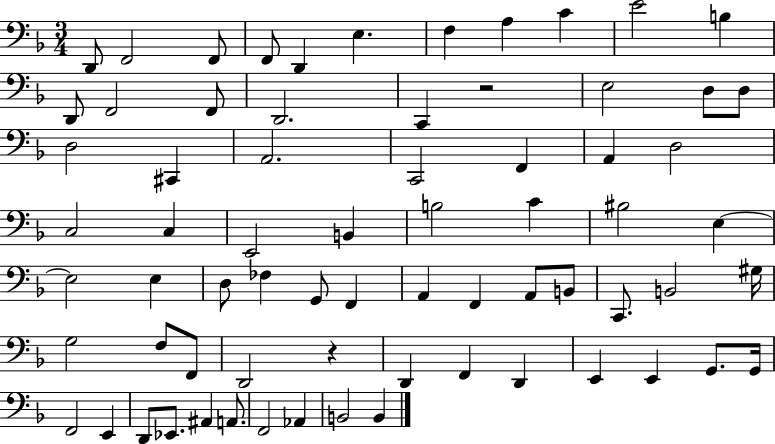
{
  \clef bass
  \numericTimeSignature
  \time 3/4
  \key f \major
  d,8 f,2 f,8 | f,8 d,4 e4. | f4 a4 c'4 | e'2 b4 | \break d,8 f,2 f,8 | d,2. | c,4 r2 | e2 d8 d8 | \break d2 cis,4 | a,2. | c,2 f,4 | a,4 d2 | \break c2 c4 | e,2 b,4 | b2 c'4 | bis2 e4~ | \break e2 e4 | d8 fes4 g,8 f,4 | a,4 f,4 a,8 b,8 | c,8. b,2 gis16 | \break g2 f8 f,8 | d,2 r4 | d,4 f,4 d,4 | e,4 e,4 g,8. g,16 | \break f,2 e,4 | d,8 ees,8. ais,4 a,8. | f,2 aes,4 | b,2 b,4 | \break \bar "|."
}